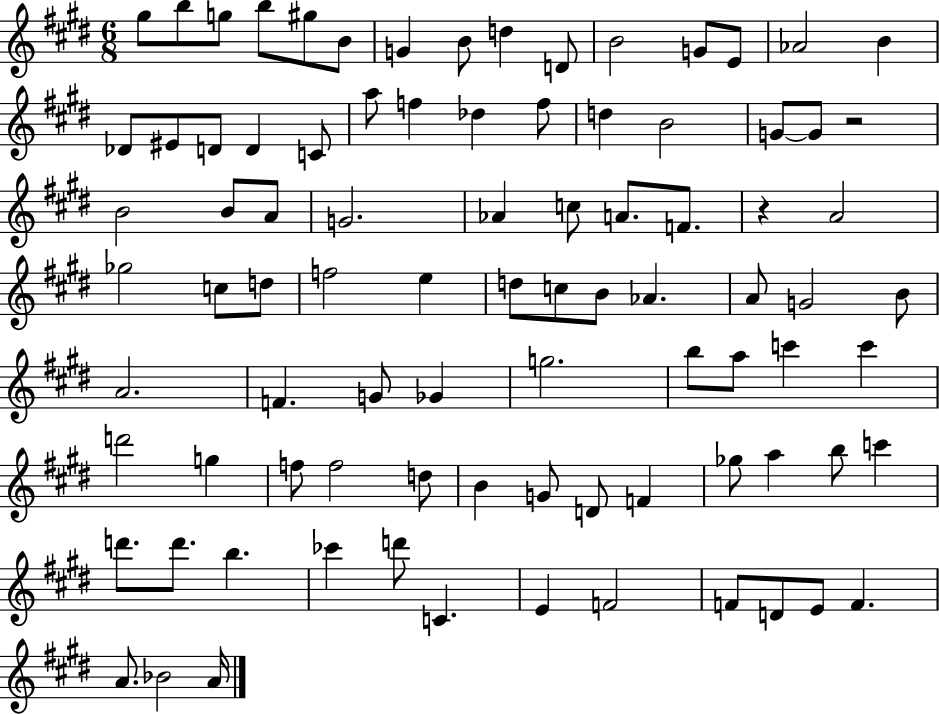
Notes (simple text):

G#5/e B5/e G5/e B5/e G#5/e B4/e G4/q B4/e D5/q D4/e B4/h G4/e E4/e Ab4/h B4/q Db4/e E#4/e D4/e D4/q C4/e A5/e F5/q Db5/q F5/e D5/q B4/h G4/e G4/e R/h B4/h B4/e A4/e G4/h. Ab4/q C5/e A4/e. F4/e. R/q A4/h Gb5/h C5/e D5/e F5/h E5/q D5/e C5/e B4/e Ab4/q. A4/e G4/h B4/e A4/h. F4/q. G4/e Gb4/q G5/h. B5/e A5/e C6/q C6/q D6/h G5/q F5/e F5/h D5/e B4/q G4/e D4/e F4/q Gb5/e A5/q B5/e C6/q D6/e. D6/e. B5/q. Cb6/q D6/e C4/q. E4/q F4/h F4/e D4/e E4/e F4/q. A4/e. Bb4/h A4/s